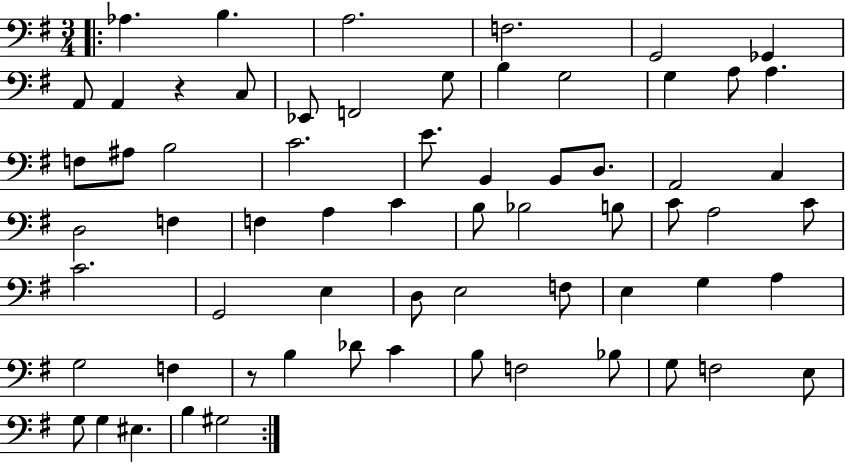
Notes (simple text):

Ab3/q. B3/q. A3/h. F3/h. G2/h Gb2/q A2/e A2/q R/q C3/e Eb2/e F2/h G3/e B3/q G3/h G3/q A3/e A3/q. F3/e A#3/e B3/h C4/h. E4/e. B2/q B2/e D3/e. A2/h C3/q D3/h F3/q F3/q A3/q C4/q B3/e Bb3/h B3/e C4/e A3/h C4/e C4/h. G2/h E3/q D3/e E3/h F3/e E3/q G3/q A3/q G3/h F3/q R/e B3/q Db4/e C4/q B3/e F3/h Bb3/e G3/e F3/h E3/e G3/e G3/q E#3/q. B3/q G#3/h